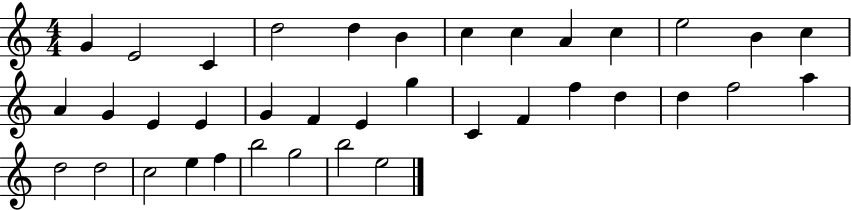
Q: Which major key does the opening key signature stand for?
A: C major